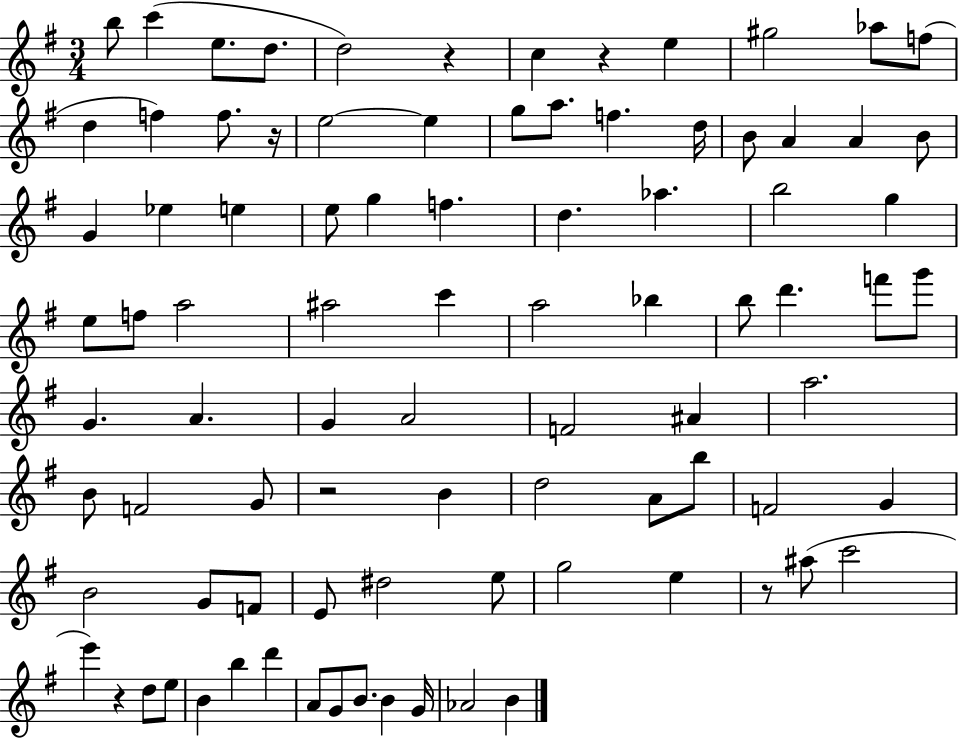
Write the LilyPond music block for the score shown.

{
  \clef treble
  \numericTimeSignature
  \time 3/4
  \key g \major
  b''8 c'''4( e''8. d''8. | d''2) r4 | c''4 r4 e''4 | gis''2 aes''8 f''8( | \break d''4 f''4) f''8. r16 | e''2~ e''4 | g''8 a''8. f''4. d''16 | b'8 a'4 a'4 b'8 | \break g'4 ees''4 e''4 | e''8 g''4 f''4. | d''4. aes''4. | b''2 g''4 | \break e''8 f''8 a''2 | ais''2 c'''4 | a''2 bes''4 | b''8 d'''4. f'''8 g'''8 | \break g'4. a'4. | g'4 a'2 | f'2 ais'4 | a''2. | \break b'8 f'2 g'8 | r2 b'4 | d''2 a'8 b''8 | f'2 g'4 | \break b'2 g'8 f'8 | e'8 dis''2 e''8 | g''2 e''4 | r8 ais''8( c'''2 | \break e'''4) r4 d''8 e''8 | b'4 b''4 d'''4 | a'8 g'8 b'8. b'4 g'16 | aes'2 b'4 | \break \bar "|."
}